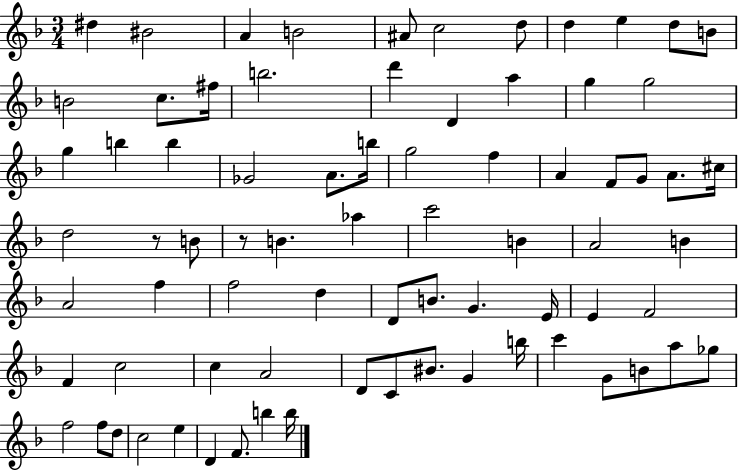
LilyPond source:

{
  \clef treble
  \numericTimeSignature
  \time 3/4
  \key f \major
  dis''4 bis'2 | a'4 b'2 | ais'8 c''2 d''8 | d''4 e''4 d''8 b'8 | \break b'2 c''8. fis''16 | b''2. | d'''4 d'4 a''4 | g''4 g''2 | \break g''4 b''4 b''4 | ges'2 a'8. b''16 | g''2 f''4 | a'4 f'8 g'8 a'8. cis''16 | \break d''2 r8 b'8 | r8 b'4. aes''4 | c'''2 b'4 | a'2 b'4 | \break a'2 f''4 | f''2 d''4 | d'8 b'8. g'4. e'16 | e'4 f'2 | \break f'4 c''2 | c''4 a'2 | d'8 c'8 bis'8. g'4 b''16 | c'''4 g'8 b'8 a''8 ges''8 | \break f''2 f''8 d''8 | c''2 e''4 | d'4 f'8. b''4 b''16 | \bar "|."
}